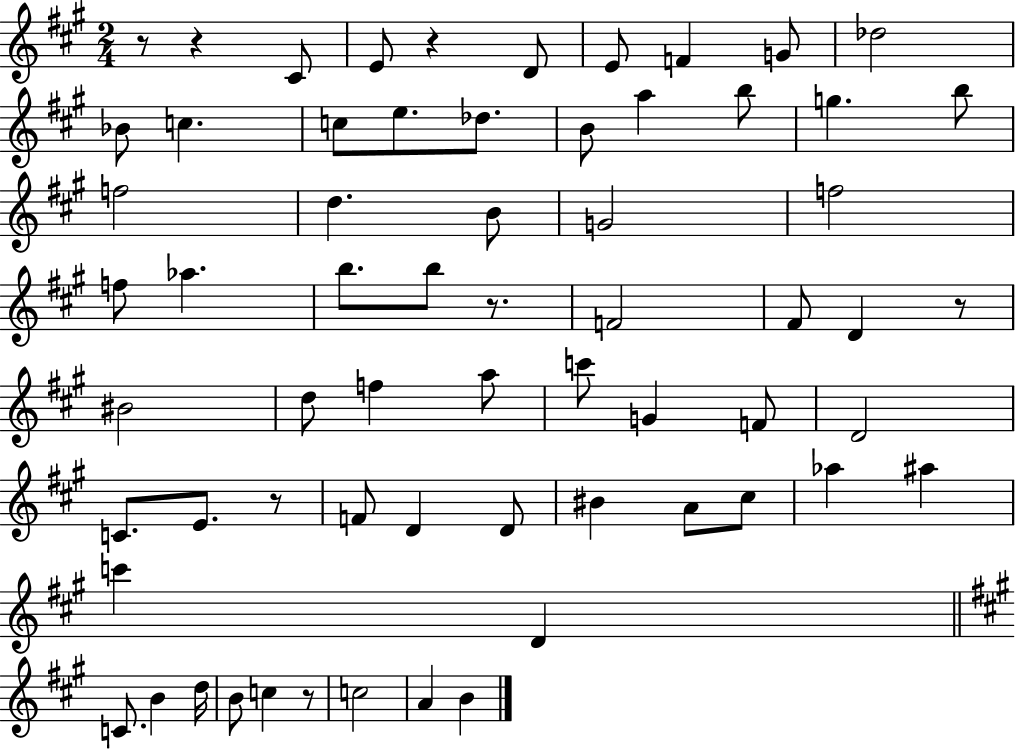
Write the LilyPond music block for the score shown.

{
  \clef treble
  \numericTimeSignature
  \time 2/4
  \key a \major
  r8 r4 cis'8 | e'8 r4 d'8 | e'8 f'4 g'8 | des''2 | \break bes'8 c''4. | c''8 e''8. des''8. | b'8 a''4 b''8 | g''4. b''8 | \break f''2 | d''4. b'8 | g'2 | f''2 | \break f''8 aes''4. | b''8. b''8 r8. | f'2 | fis'8 d'4 r8 | \break bis'2 | d''8 f''4 a''8 | c'''8 g'4 f'8 | d'2 | \break c'8. e'8. r8 | f'8 d'4 d'8 | bis'4 a'8 cis''8 | aes''4 ais''4 | \break c'''4 d'4 | \bar "||" \break \key a \major c'8. b'4 d''16 | b'8 c''4 r8 | c''2 | a'4 b'4 | \break \bar "|."
}